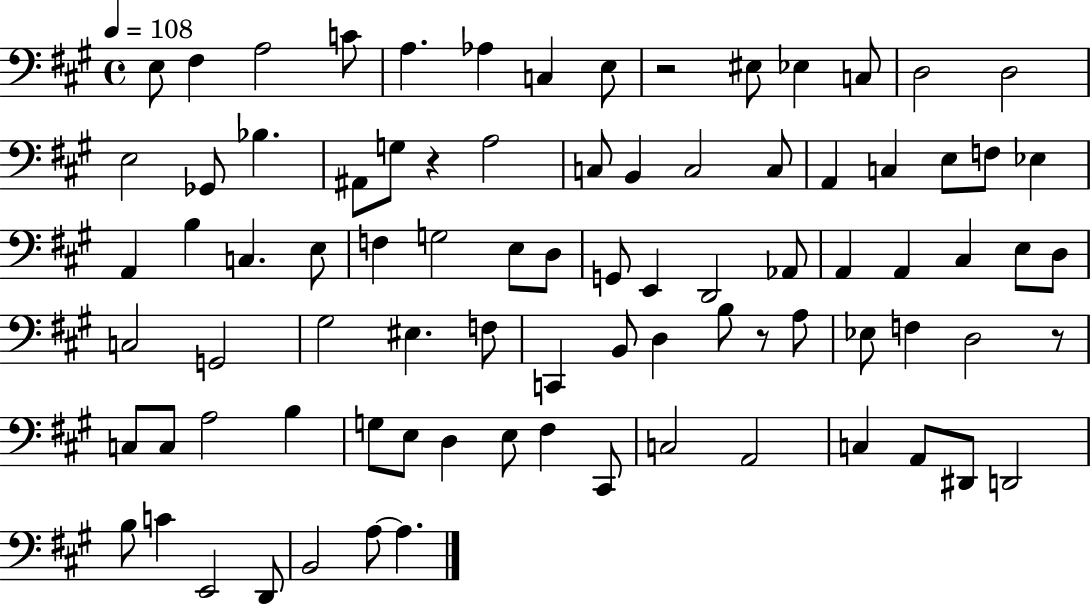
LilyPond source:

{
  \clef bass
  \time 4/4
  \defaultTimeSignature
  \key a \major
  \tempo 4 = 108
  e8 fis4 a2 c'8 | a4. aes4 c4 e8 | r2 eis8 ees4 c8 | d2 d2 | \break e2 ges,8 bes4. | ais,8 g8 r4 a2 | c8 b,4 c2 c8 | a,4 c4 e8 f8 ees4 | \break a,4 b4 c4. e8 | f4 g2 e8 d8 | g,8 e,4 d,2 aes,8 | a,4 a,4 cis4 e8 d8 | \break c2 g,2 | gis2 eis4. f8 | c,4 b,8 d4 b8 r8 a8 | ees8 f4 d2 r8 | \break c8 c8 a2 b4 | g8 e8 d4 e8 fis4 cis,8 | c2 a,2 | c4 a,8 dis,8 d,2 | \break b8 c'4 e,2 d,8 | b,2 a8~ a4. | \bar "|."
}